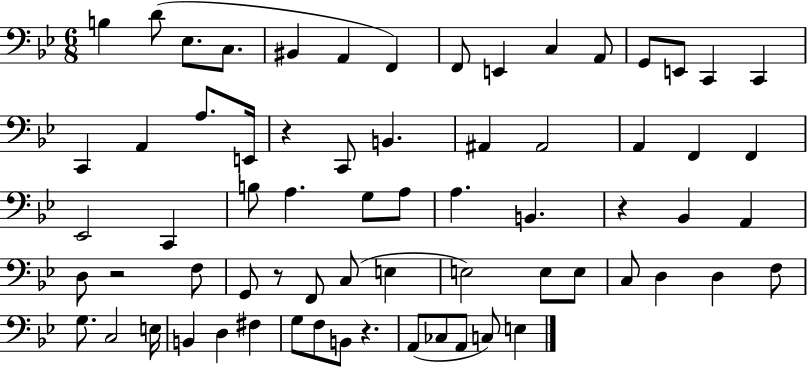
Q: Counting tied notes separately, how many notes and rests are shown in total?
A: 68